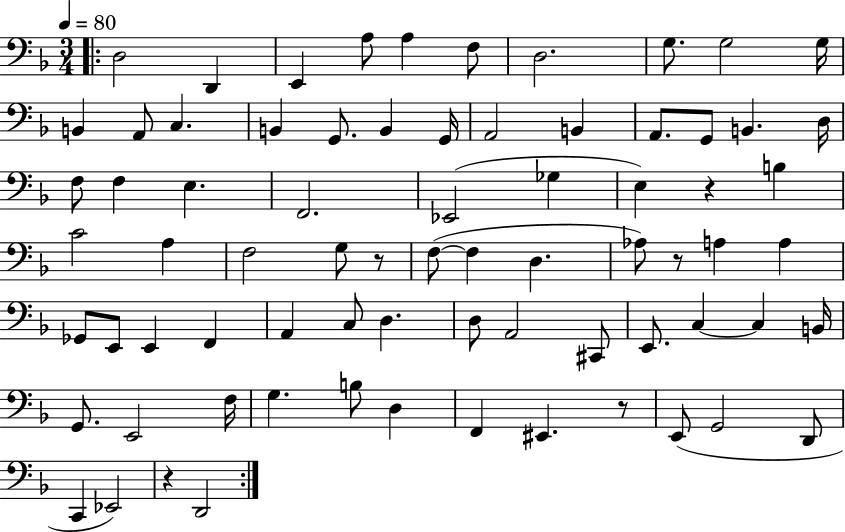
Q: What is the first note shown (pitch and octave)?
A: D3